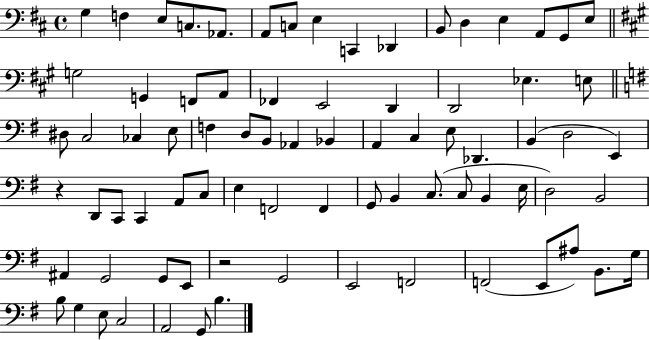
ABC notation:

X:1
T:
M:C
L:1/8
K:D clef=bass
G,2 =F,2 E, =C,3/2 _A,,3/2 | A,, =C, E,2 =C,,2 _D,,2 | B,, D,2 E,2 A,, G,, E, ||
K:A clef=bass
=G,4 =G,,2 =F,, A,, | _F,,2 E,,4 D,,2 | D,,4 _E,3 =E, ||
K:G clef=bass
^D, C,4 _C,2 E, | =F,2 D, B,, _A,,2 _B,,2 | A,,2 C,2 E, _D,,3 | (B,,2 D,4 E,,2) |
z2 D,, C,, C,,2 A,, C, | E,2 =F,,4 =F,,2 | G,, B,,2 (C,3/2 C, B,,2 E,/2 | D,4) B,,4 |
^A,,2 G,,4 G,, E,, | z4 G,,4 | E,,4 =F,,4 | (=F,,4 E,, ^A,) B,,3/2 G,/2 |
B, G,2 E, C,4 | A,,4 G,, B,3 |]